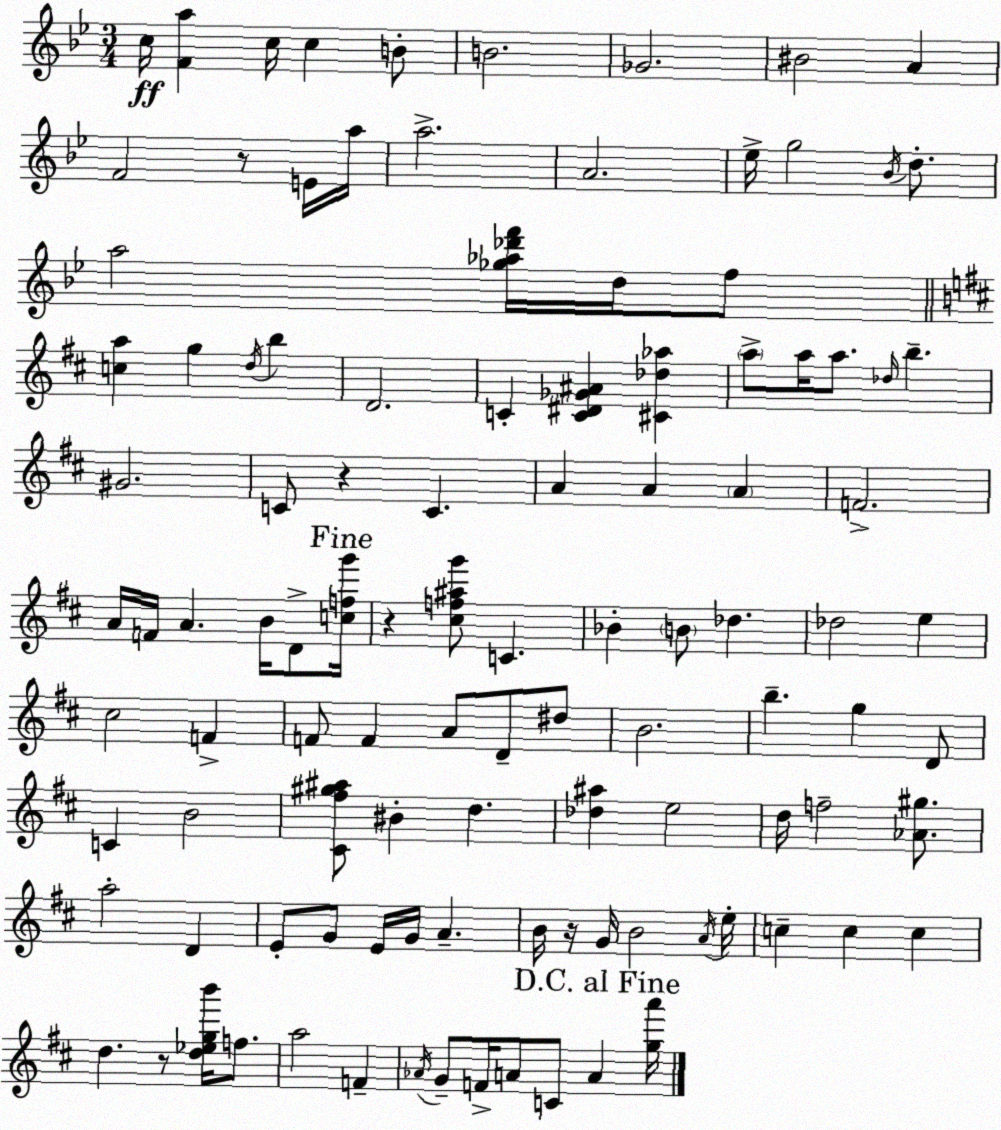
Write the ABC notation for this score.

X:1
T:
M:3/4
L:1/8
K:Gm
!ff!c/2 [Fa]2 c/2 c2 .=B | =B6 | _G6 | ^B4 A2 |
F4 z =E/2 a/2 | !accent!a6 | A6 | !accent!e/2 g4 {/B/2} .d3/2 |
a4 [_g_a_d'f']/2 =d/2 f ||
K:D
[=ca]2 g2 {/d/2} b2 | D6 | .=C2 [=C^D_G^A]2 [^C_d_a]2 | !accent!a a/2 a3/2 {_d/2} !tenuto!b3 |
^G6 | =C z2 =C3 | A2 A2 A2 | !accent!=F6 |
A/2 =F/2 A3 B/2 !accent!D [=c=fg']/2 "^Fine"| z2 [c=f^ag'] =C3 | ._B2 =B _d3 | _d4 e2 |
c4 !accent!=F2 | =F =F2 A !tenuto!D ^d | B6 | !tenuto!b3 g2 D |
=C2 B4 | [Cf^g^a] .^B2 d3 | [_d^a]2 e4 | d/2 !tenuto!=f4 [_A^g]3/2 |
.a4 D2 | .E G E/2 G/2 !tenuto!A3 | B/2 z/2 G/2 B4 {/A/2} .e/2 | !tenuto!=c2 =c2 =c2 |
d3 z [d_egb']/2 =f3/2 | a4 !tenuto!=F2 | {/_A/2} !tenuto!G !accent!=F/2 =A =C =A2 [g=a']/2 "^D.C. al Fine"|]